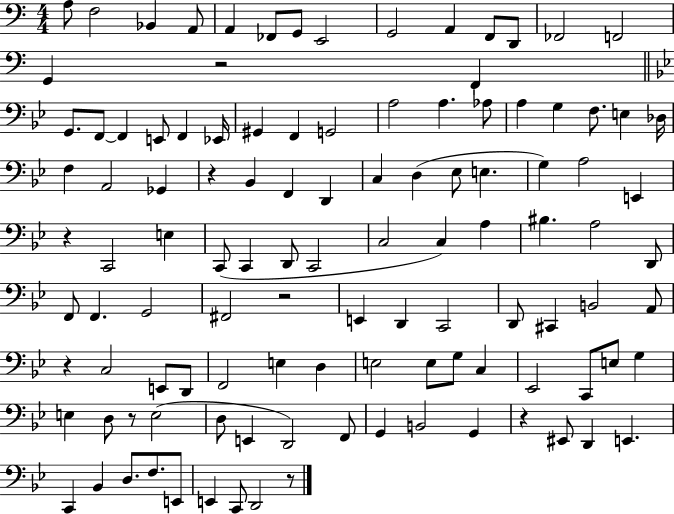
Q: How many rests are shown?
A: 8